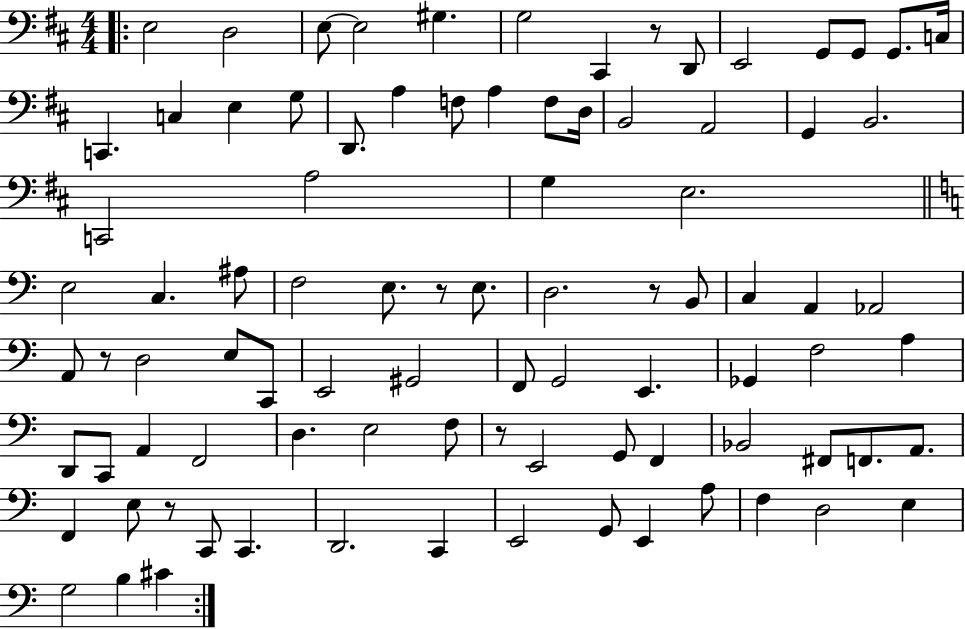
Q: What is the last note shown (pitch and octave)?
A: C#4